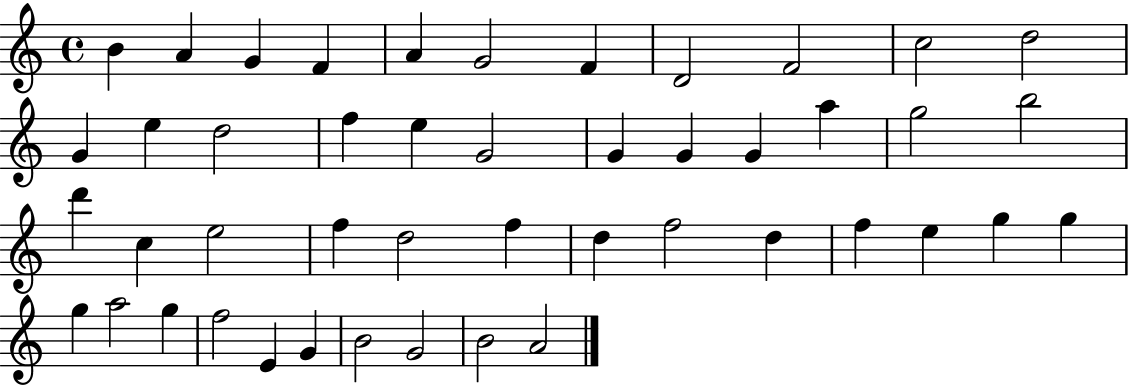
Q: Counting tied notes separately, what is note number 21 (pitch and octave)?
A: A5